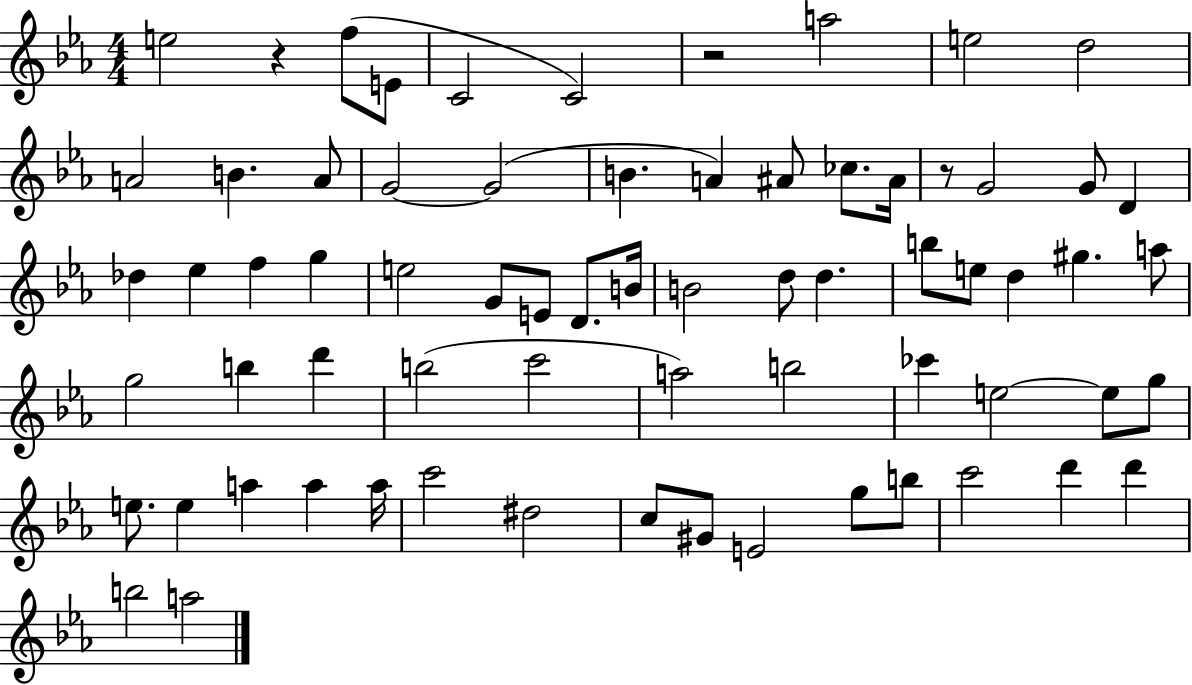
X:1
T:
M:4/4
L:1/8
K:Eb
=e4 z2 (f =E | C4 C4) | z4 =a4 | =e4 d4 |
=A4 =B3 =A | G4- (G4 | =B3 =A2) ^A _c3/2 ^A/2 | z G4 G D2 |
_d2 e2 f2 g2 | =e4 G =E D3/2 =B/2 | =B4 d d3 | =b =e d2 ^g3 =a |
g4 =b2 d'2 | (=b4 c'4 | =a4) =b4 | _c'2 =e4- =e g |
=e3/2 =e2 =a2 =a2 =a/2 | c'4 ^d4 | c ^G =E4 =g =b | c'4 d'2 d'2 |
=b4 =a4 |]